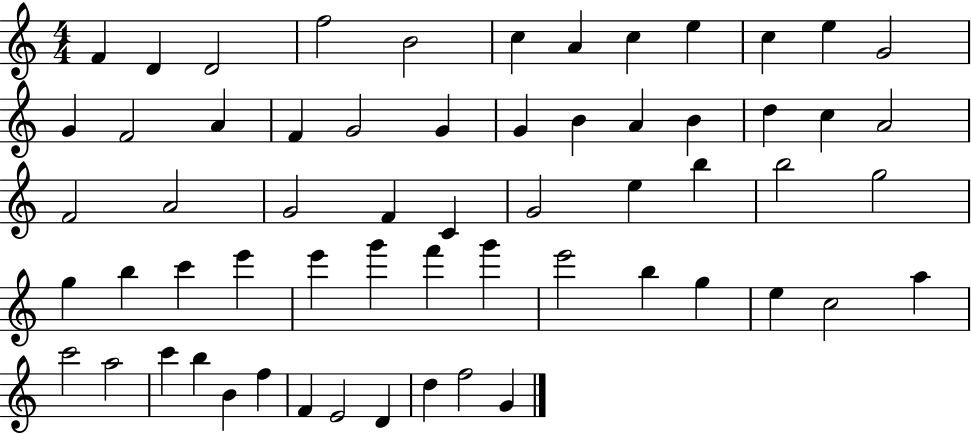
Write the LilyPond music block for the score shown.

{
  \clef treble
  \numericTimeSignature
  \time 4/4
  \key c \major
  f'4 d'4 d'2 | f''2 b'2 | c''4 a'4 c''4 e''4 | c''4 e''4 g'2 | \break g'4 f'2 a'4 | f'4 g'2 g'4 | g'4 b'4 a'4 b'4 | d''4 c''4 a'2 | \break f'2 a'2 | g'2 f'4 c'4 | g'2 e''4 b''4 | b''2 g''2 | \break g''4 b''4 c'''4 e'''4 | e'''4 g'''4 f'''4 g'''4 | e'''2 b''4 g''4 | e''4 c''2 a''4 | \break c'''2 a''2 | c'''4 b''4 b'4 f''4 | f'4 e'2 d'4 | d''4 f''2 g'4 | \break \bar "|."
}